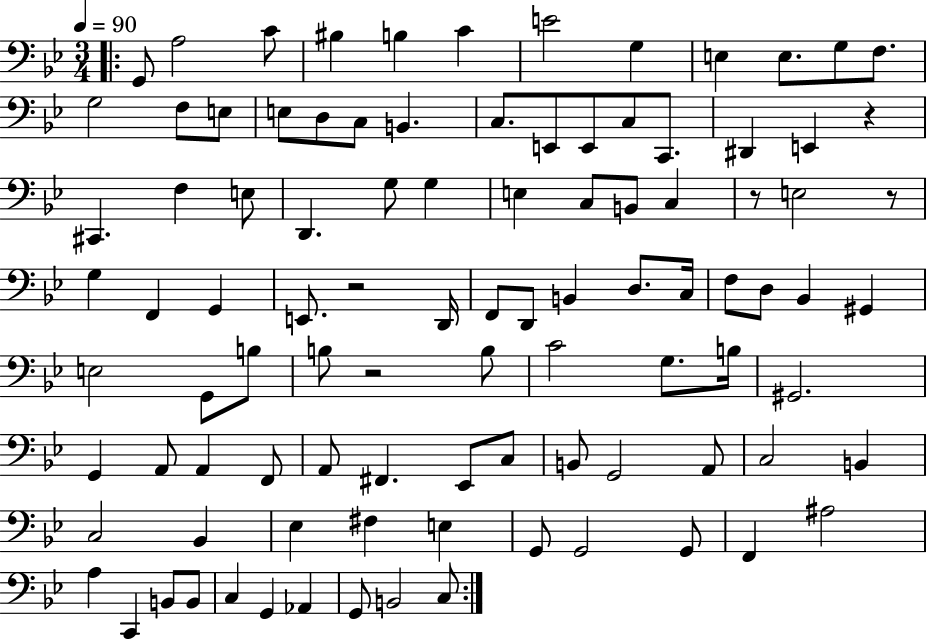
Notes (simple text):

G2/e A3/h C4/e B#3/q B3/q C4/q E4/h G3/q E3/q E3/e. G3/e F3/e. G3/h F3/e E3/e E3/e D3/e C3/e B2/q. C3/e. E2/e E2/e C3/e C2/e. D#2/q E2/q R/q C#2/q. F3/q E3/e D2/q. G3/e G3/q E3/q C3/e B2/e C3/q R/e E3/h R/e G3/q F2/q G2/q E2/e. R/h D2/s F2/e D2/e B2/q D3/e. C3/s F3/e D3/e Bb2/q G#2/q E3/h G2/e B3/e B3/e R/h B3/e C4/h G3/e. B3/s G#2/h. G2/q A2/e A2/q F2/e A2/e F#2/q. Eb2/e C3/e B2/e G2/h A2/e C3/h B2/q C3/h Bb2/q Eb3/q F#3/q E3/q G2/e G2/h G2/e F2/q A#3/h A3/q C2/q B2/e B2/e C3/q G2/q Ab2/q G2/e B2/h C3/e